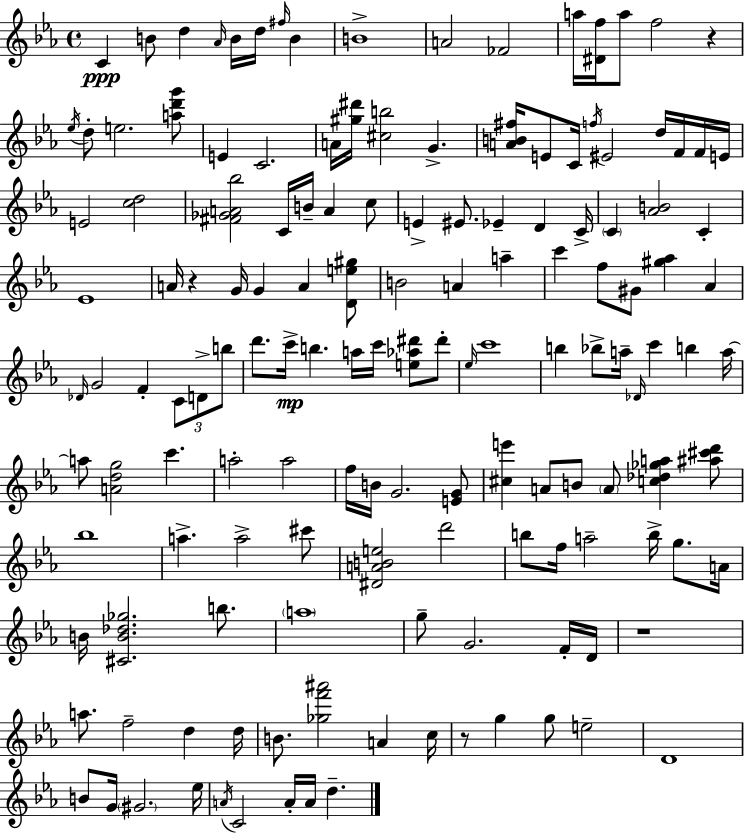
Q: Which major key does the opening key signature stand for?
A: Eb major